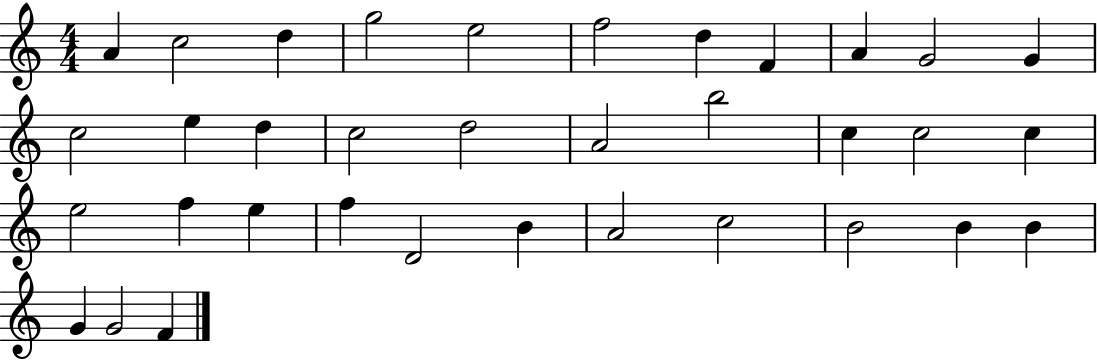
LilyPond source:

{
  \clef treble
  \numericTimeSignature
  \time 4/4
  \key c \major
  a'4 c''2 d''4 | g''2 e''2 | f''2 d''4 f'4 | a'4 g'2 g'4 | \break c''2 e''4 d''4 | c''2 d''2 | a'2 b''2 | c''4 c''2 c''4 | \break e''2 f''4 e''4 | f''4 d'2 b'4 | a'2 c''2 | b'2 b'4 b'4 | \break g'4 g'2 f'4 | \bar "|."
}